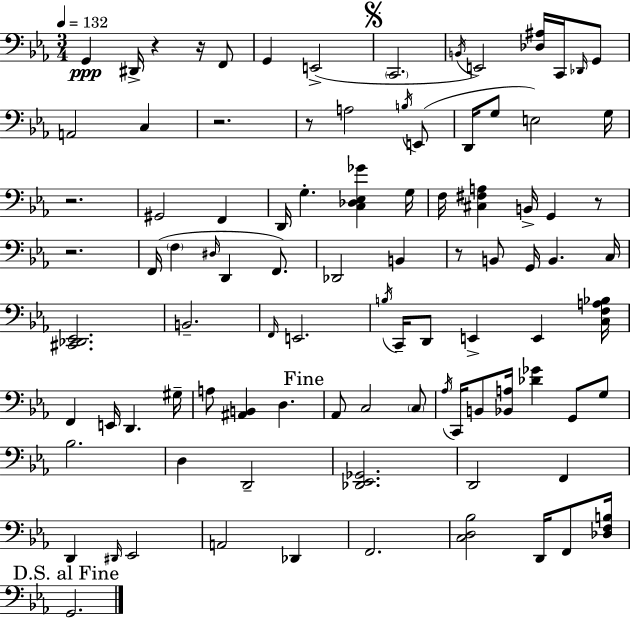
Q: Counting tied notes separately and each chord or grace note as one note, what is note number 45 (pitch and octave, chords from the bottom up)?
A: F2